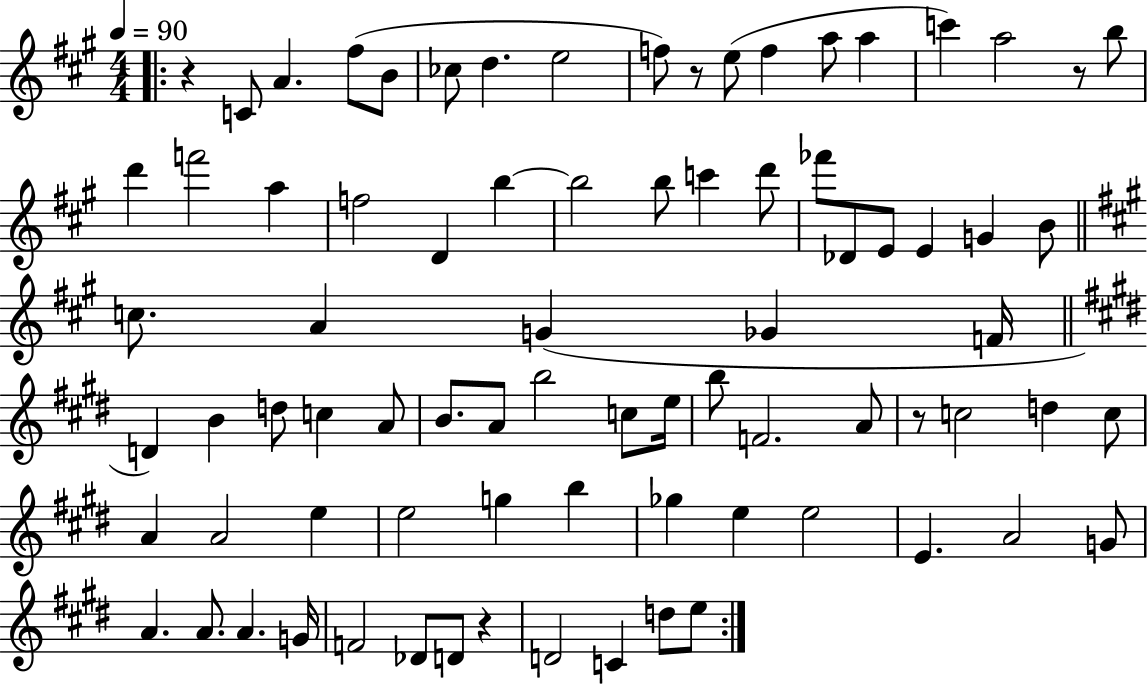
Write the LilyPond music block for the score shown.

{
  \clef treble
  \numericTimeSignature
  \time 4/4
  \key a \major
  \tempo 4 = 90
  \repeat volta 2 { \bar ".|:" r4 c'8 a'4. fis''8( b'8 | ces''8 d''4. e''2 | f''8) r8 e''8( f''4 a''8 a''4 | c'''4) a''2 r8 b''8 | \break d'''4 f'''2 a''4 | f''2 d'4 b''4~ | b''2 b''8 c'''4 d'''8 | fes'''8 des'8 e'8 e'4 g'4 b'8 | \break \bar "||" \break \key a \major c''8. a'4 g'4( ges'4 f'16 | \bar "||" \break \key e \major d'4) b'4 d''8 c''4 a'8 | b'8. a'8 b''2 c''8 e''16 | b''8 f'2. a'8 | r8 c''2 d''4 c''8 | \break a'4 a'2 e''4 | e''2 g''4 b''4 | ges''4 e''4 e''2 | e'4. a'2 g'8 | \break a'4. a'8. a'4. g'16 | f'2 des'8 d'8 r4 | d'2 c'4 d''8 e''8 | }
}